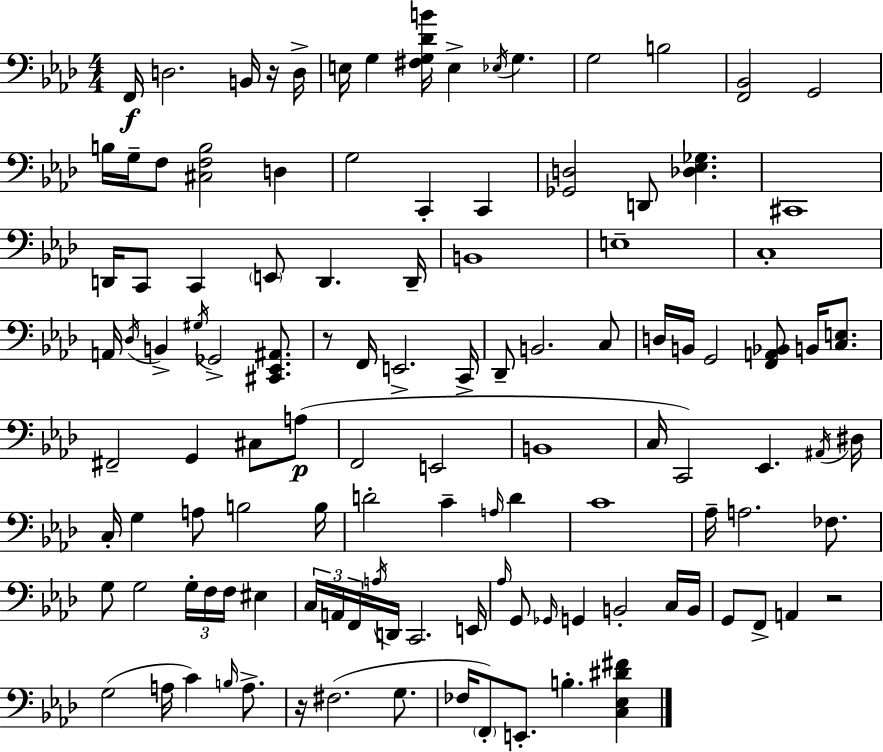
X:1
T:
M:4/4
L:1/8
K:Ab clef=bass
!f!F,,/2 =D,6 =B,,/2 z/2 !accent!=D,/2 | =E,/2 G,2 [^F,G,D=B]/2 !accent!=E,2 {/_E,/2} G,3 | G,4 =B,4 | [F,,B,,]4 G,,4 |
=B,/2 !tenuto!G,/2 F, [^C,F,=B,]4 =D,2 | G,4 .C,,2 C,,2 | [_G,,=D,]4 =D,, [_D,E,_G,]3 | ^C,,8 |
=D,,/2 C,, C,,2 =E,, =D,,3 !tenuto!=D,,/2 | =B,,8 | !tenuto!=E,8 | .C,8 |
=A,,/2 {/D,/2} !accent!=B,,2 {/^G,/2} !accent!_G,,4 [^C,,E,,^A,,]3/2 | z F,,/2 !accent!=E,,6 !accent!C,,/2 | !tenuto!D,, =B,,6 C, | =D,/2 =B,,/2 G,,4 [F,,=A,,_B,,] =B,,/2 [C,=E,]3/2 |
!tenuto!^F,,4 G,,2 ^C, (!p!=A, | F,,4 =E,,4 | =B,,8 | C,/2 C,,4) E,,3 {/^A,,/2} ^D,/2 |
.C,/2 G,2 =A, =B,4 =B,/2 | .=D4 !tenuto!C2 {=A,/2} =D2 | C8 | !tenuto!A,/2 =A,6 _F,3/2 |
G, G,4 (3.G,/2 F,/2 F,/2 ^E,2 | (3C,/2 =A,,/2 F,,/2 {/=A,/2} =D,,/2 C,,6 =E,,/2 | {A,/2} G,, {_G,,/2} =G,,2 .=B,,4 C,/2 =B,,/2 | G,, !accent!F,, =A,,2 z4 |
(G,4 =A,/2 C2) {=B,/2} !accent!=A,3/2 | z/2 (^F,6 G,3/2 | _F,/2 .=F,,) .=E,,3/2 .=B,3 [C,_E,^D^F]2 |]